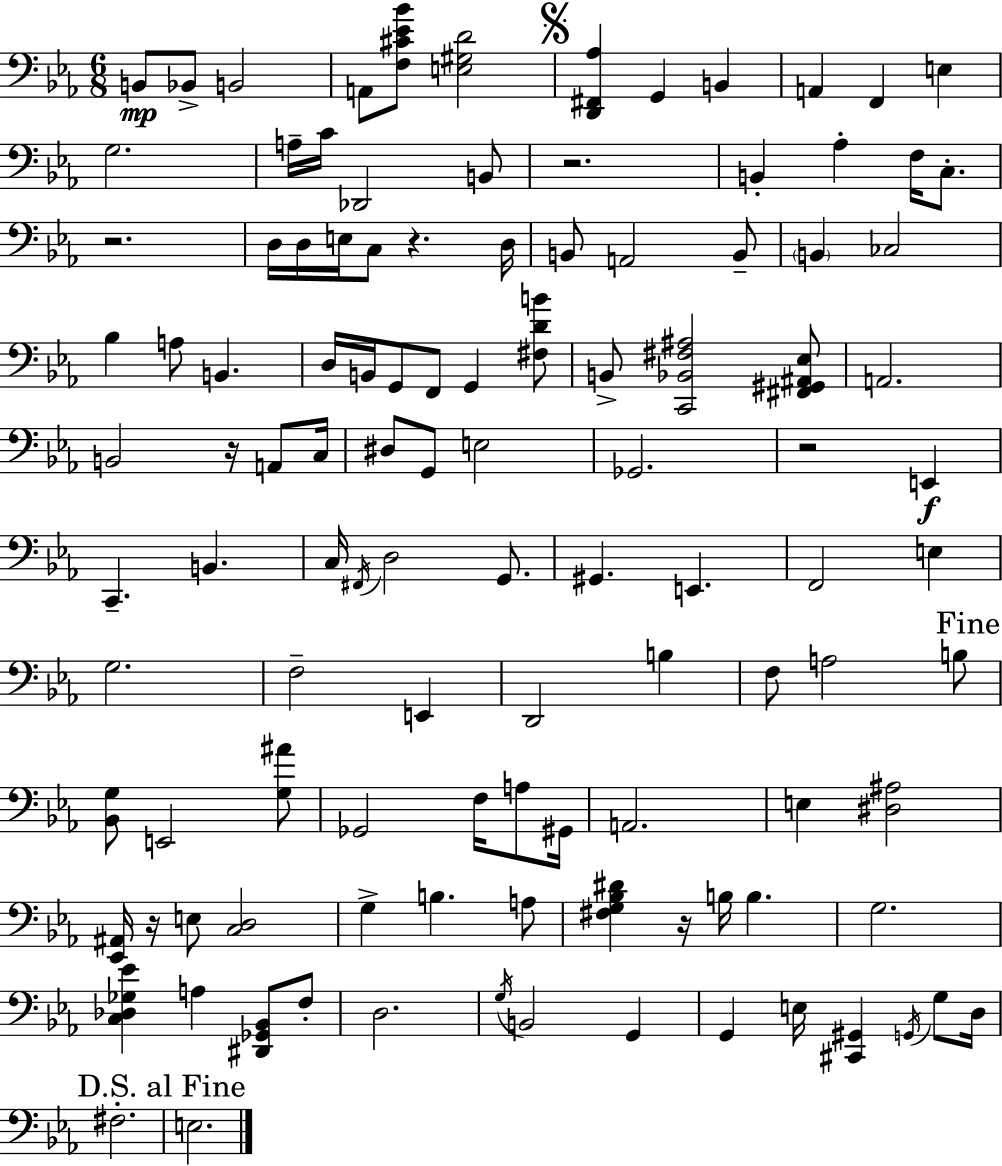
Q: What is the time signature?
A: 6/8